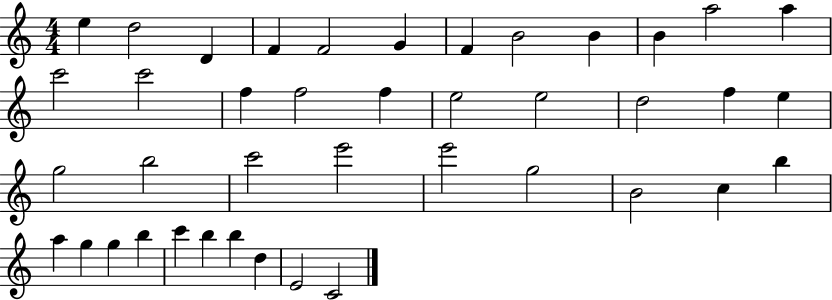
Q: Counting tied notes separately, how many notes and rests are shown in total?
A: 41